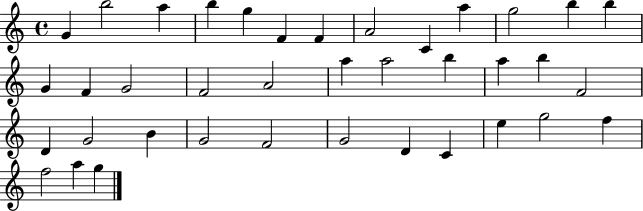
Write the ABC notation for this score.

X:1
T:
M:C
L:1/8
K:C
G2 b4 a2 | b2 g2 F2 F2 | A4 C2 a2 | g4 b2 b2 |
G2 F2 G4 | F4 A4 | a2 a4 b2 | a2 b2 F4 |
D2 G4 B2 | G4 F4 | G4 D2 C2 | e2 g4 f2 |
f4 a2 g2 |]